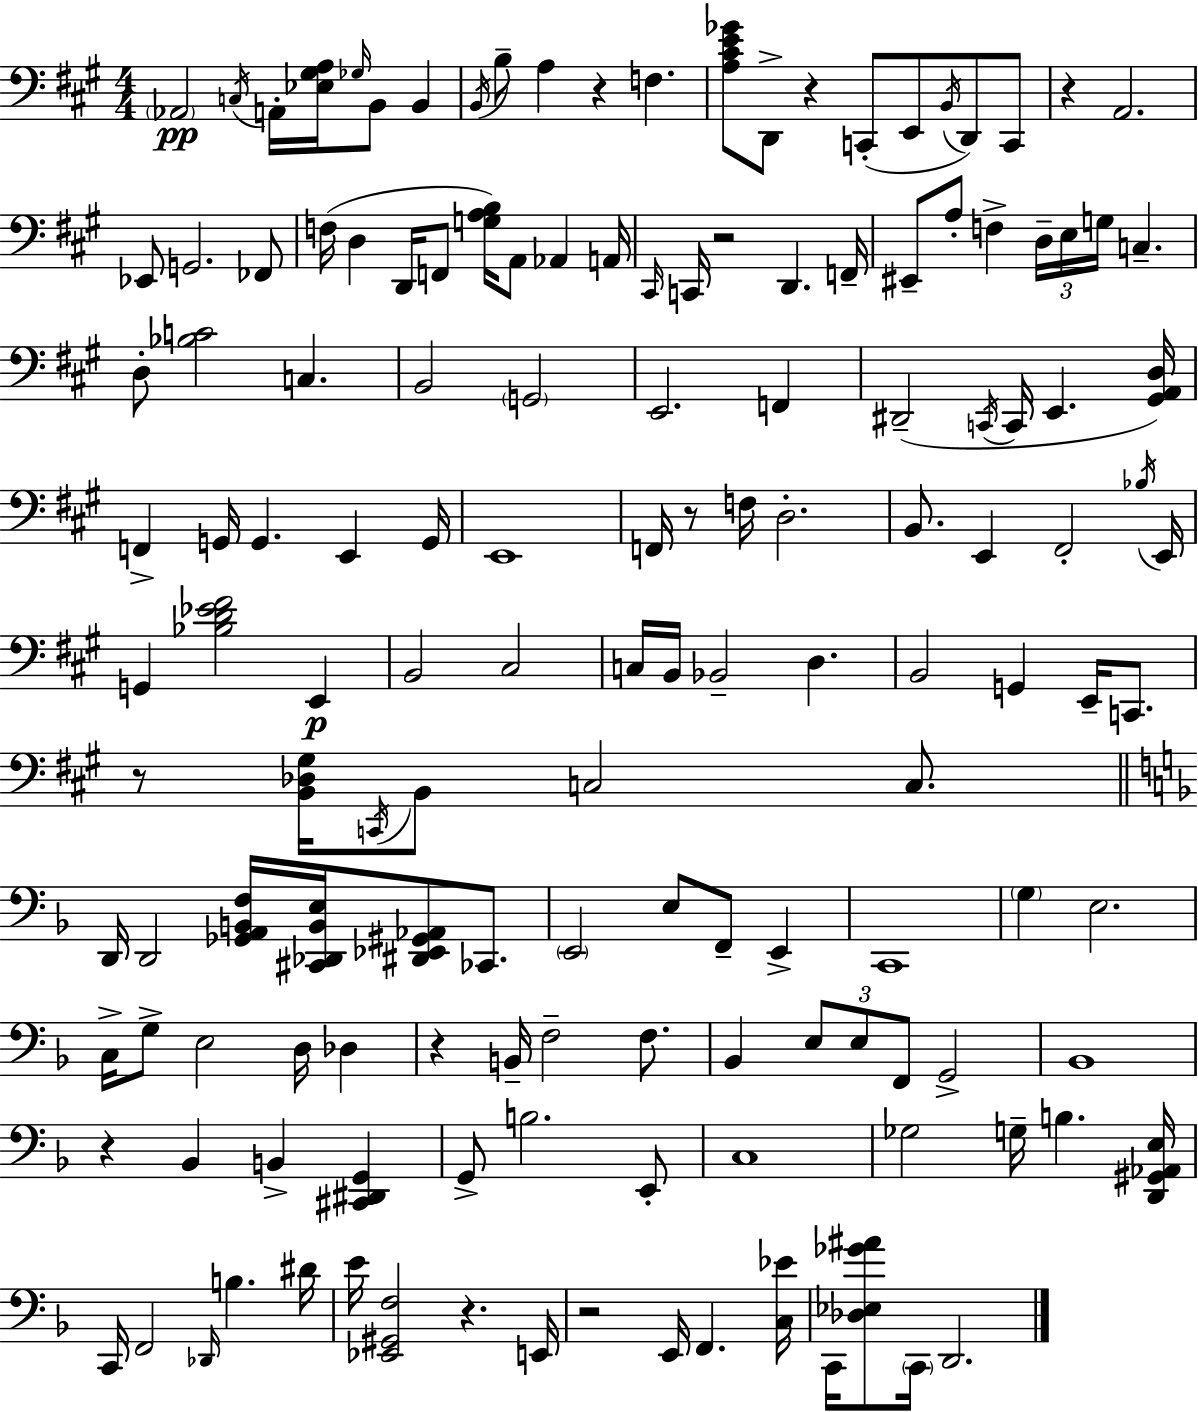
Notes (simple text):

Ab2/h {C3/s} A2/s [Eb3,G#3,A3]/s {Gb3/s} B2/e B2/q {B2/s} B3/e A3/q R/q F3/q. [A3,C#4,E4,Gb4]/e D2/e R/q C2/e E2/e {B2/s} D2/e C2/e R/q A2/h. Eb2/e G2/h. Fb2/e F3/s D3/q D2/s F2/e [G3,A3,B3]/s A2/e Ab2/q A2/s {C#2/s} C2/s R/h D2/q. F2/s E#2/e A3/e F3/q 3(D3/s E3/s G3/s) C3/q. D3/e [Bb3,C4]/h C3/q. B2/h G2/h E2/h. F2/q D#2/h {C2/s} C2/s E2/q. [G#2,A2,D3]/s F2/q G2/s G2/q. E2/q G2/s E2/w F2/s R/e F3/s D3/h. B2/e. E2/q F#2/h {Bb3/s} E2/s G2/q [Bb3,D4,Eb4,F#4]/h E2/q B2/h C#3/h C3/s B2/s Bb2/h D3/q. B2/h G2/q E2/s C2/e. R/e [B2,Db3,G#3]/s {C2/s} B2/e C3/h C3/e. D2/s D2/h [Gb2,A2,B2,F3]/s [C#2,Db2,B2,E3]/s [D#2,Eb2,G#2,Ab2]/e Cb2/e. E2/h E3/e F2/e E2/q C2/w G3/q E3/h. C3/s G3/e E3/h D3/s Db3/q R/q B2/s F3/h F3/e. Bb2/q 3(E3/e E3/e F2/e) G2/h Bb2/w R/q Bb2/q B2/q [C#2,D#2,G2]/q G2/e B3/h. E2/e C3/w Gb3/h G3/s B3/q. [D2,G#2,Ab2,E3]/s C2/s F2/h {Db2/s} B3/q. D#4/s E4/s [Eb2,G#2,F3]/h R/q. E2/s R/h E2/s F2/q. [C3,Eb4]/s C2/s [Db3,Eb3,Gb4,A#4]/e C2/s D2/h.